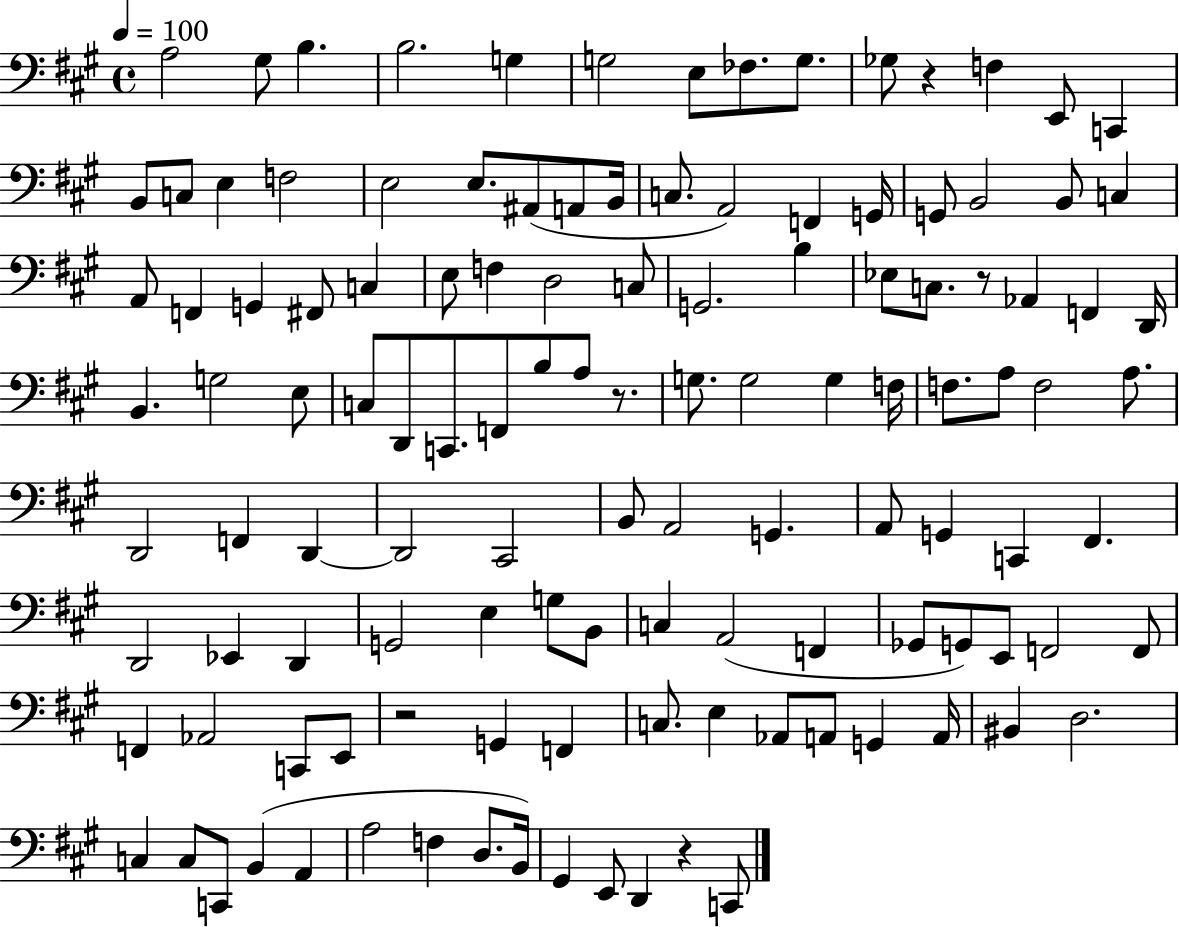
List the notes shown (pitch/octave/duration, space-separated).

A3/h G#3/e B3/q. B3/h. G3/q G3/h E3/e Fb3/e. G3/e. Gb3/e R/q F3/q E2/e C2/q B2/e C3/e E3/q F3/h E3/h E3/e. A#2/e A2/e B2/s C3/e. A2/h F2/q G2/s G2/e B2/h B2/e C3/q A2/e F2/q G2/q F#2/e C3/q E3/e F3/q D3/h C3/e G2/h. B3/q Eb3/e C3/e. R/e Ab2/q F2/q D2/s B2/q. G3/h E3/e C3/e D2/e C2/e. F2/e B3/e A3/e R/e. G3/e. G3/h G3/q F3/s F3/e. A3/e F3/h A3/e. D2/h F2/q D2/q D2/h C#2/h B2/e A2/h G2/q. A2/e G2/q C2/q F#2/q. D2/h Eb2/q D2/q G2/h E3/q G3/e B2/e C3/q A2/h F2/q Gb2/e G2/e E2/e F2/h F2/e F2/q Ab2/h C2/e E2/e R/h G2/q F2/q C3/e. E3/q Ab2/e A2/e G2/q A2/s B#2/q D3/h. C3/q C3/e C2/e B2/q A2/q A3/h F3/q D3/e. B2/s G#2/q E2/e D2/q R/q C2/e